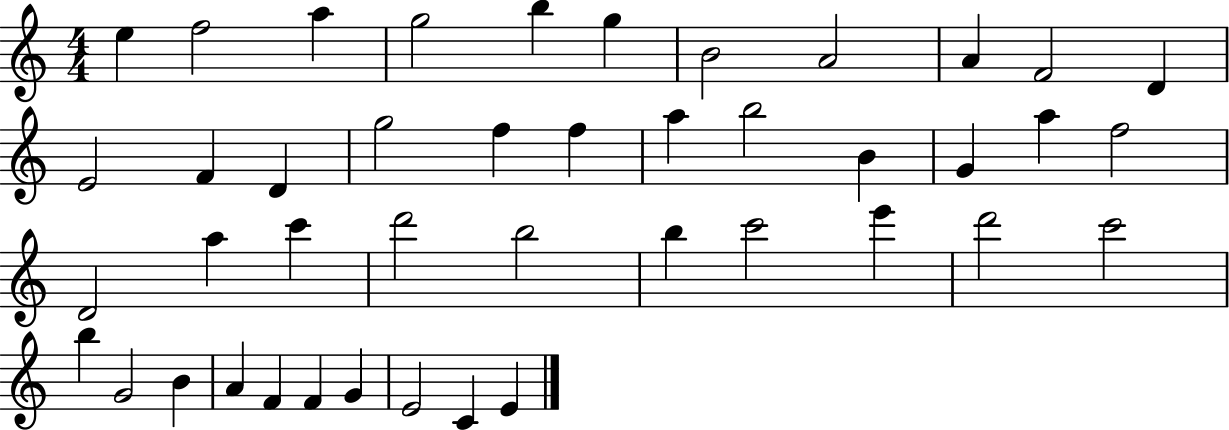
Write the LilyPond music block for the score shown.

{
  \clef treble
  \numericTimeSignature
  \time 4/4
  \key c \major
  e''4 f''2 a''4 | g''2 b''4 g''4 | b'2 a'2 | a'4 f'2 d'4 | \break e'2 f'4 d'4 | g''2 f''4 f''4 | a''4 b''2 b'4 | g'4 a''4 f''2 | \break d'2 a''4 c'''4 | d'''2 b''2 | b''4 c'''2 e'''4 | d'''2 c'''2 | \break b''4 g'2 b'4 | a'4 f'4 f'4 g'4 | e'2 c'4 e'4 | \bar "|."
}